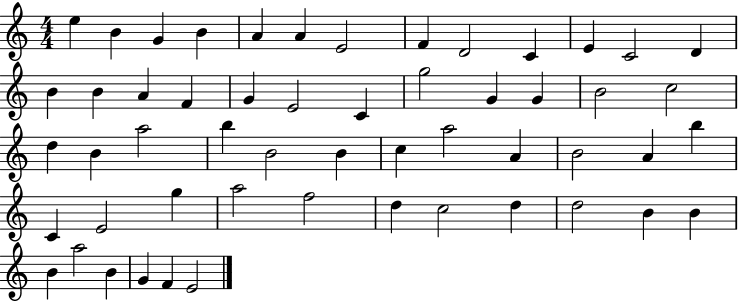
{
  \clef treble
  \numericTimeSignature
  \time 4/4
  \key c \major
  e''4 b'4 g'4 b'4 | a'4 a'4 e'2 | f'4 d'2 c'4 | e'4 c'2 d'4 | \break b'4 b'4 a'4 f'4 | g'4 e'2 c'4 | g''2 g'4 g'4 | b'2 c''2 | \break d''4 b'4 a''2 | b''4 b'2 b'4 | c''4 a''2 a'4 | b'2 a'4 b''4 | \break c'4 e'2 g''4 | a''2 f''2 | d''4 c''2 d''4 | d''2 b'4 b'4 | \break b'4 a''2 b'4 | g'4 f'4 e'2 | \bar "|."
}